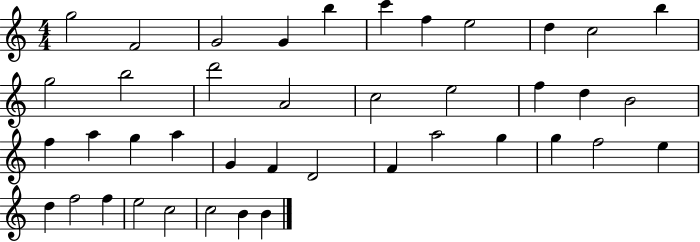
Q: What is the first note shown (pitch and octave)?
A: G5